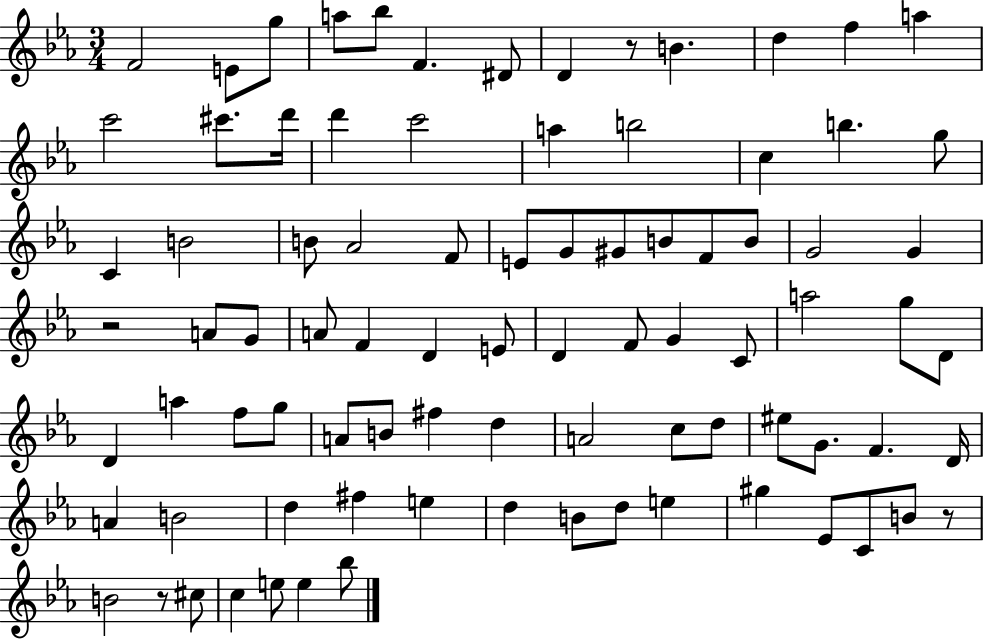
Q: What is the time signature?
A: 3/4